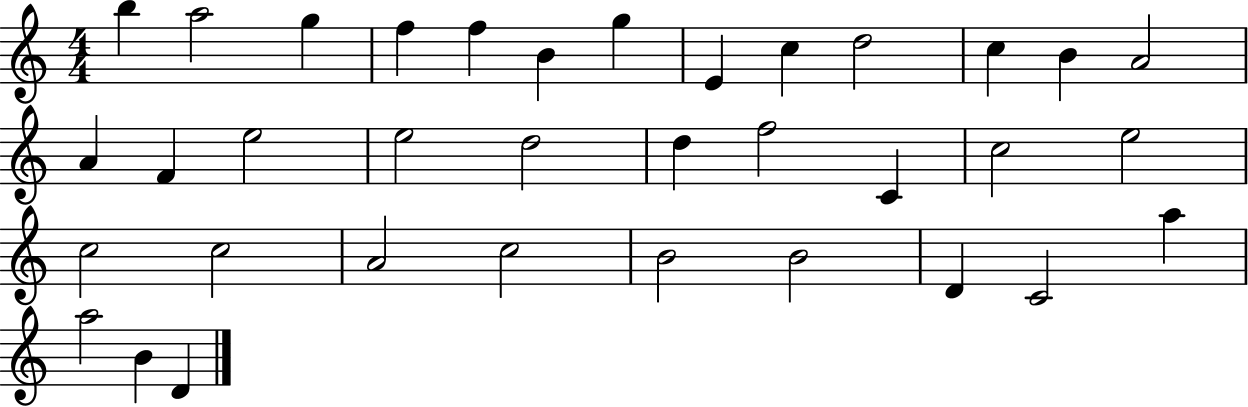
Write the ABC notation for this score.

X:1
T:
M:4/4
L:1/8
K:C
b2 a4 g2 | f2 f2 B2 g2 | E2 c2 d4 | c2 B2 A4 |
A2 F2 e4 | e4 d4 | d2 f4 C2 | c4 e4 |
c4 c4 | A4 c4 | B4 B4 | D2 C4 a2 |
a4 B2 D2 |]